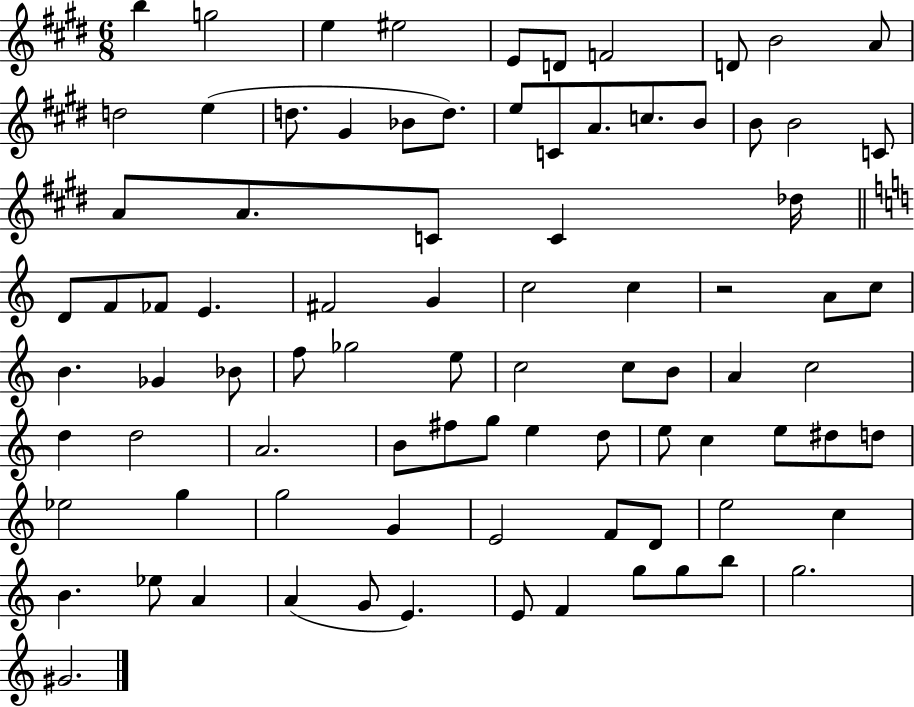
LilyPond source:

{
  \clef treble
  \numericTimeSignature
  \time 6/8
  \key e \major
  b''4 g''2 | e''4 eis''2 | e'8 d'8 f'2 | d'8 b'2 a'8 | \break d''2 e''4( | d''8. gis'4 bes'8 d''8.) | e''8 c'8 a'8. c''8. b'8 | b'8 b'2 c'8 | \break a'8 a'8. c'8 c'4 des''16 | \bar "||" \break \key c \major d'8 f'8 fes'8 e'4. | fis'2 g'4 | c''2 c''4 | r2 a'8 c''8 | \break b'4. ges'4 bes'8 | f''8 ges''2 e''8 | c''2 c''8 b'8 | a'4 c''2 | \break d''4 d''2 | a'2. | b'8 fis''8 g''8 e''4 d''8 | e''8 c''4 e''8 dis''8 d''8 | \break ees''2 g''4 | g''2 g'4 | e'2 f'8 d'8 | e''2 c''4 | \break b'4. ees''8 a'4 | a'4( g'8 e'4.) | e'8 f'4 g''8 g''8 b''8 | g''2. | \break gis'2. | \bar "|."
}